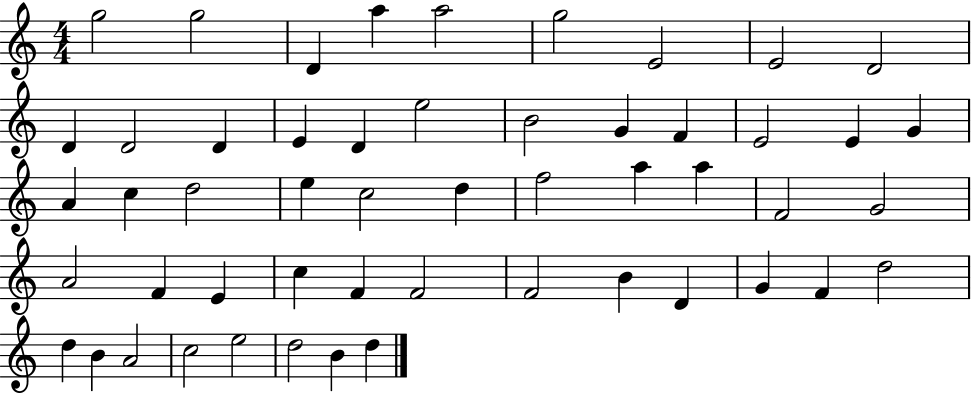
G5/h G5/h D4/q A5/q A5/h G5/h E4/h E4/h D4/h D4/q D4/h D4/q E4/q D4/q E5/h B4/h G4/q F4/q E4/h E4/q G4/q A4/q C5/q D5/h E5/q C5/h D5/q F5/h A5/q A5/q F4/h G4/h A4/h F4/q E4/q C5/q F4/q F4/h F4/h B4/q D4/q G4/q F4/q D5/h D5/q B4/q A4/h C5/h E5/h D5/h B4/q D5/q